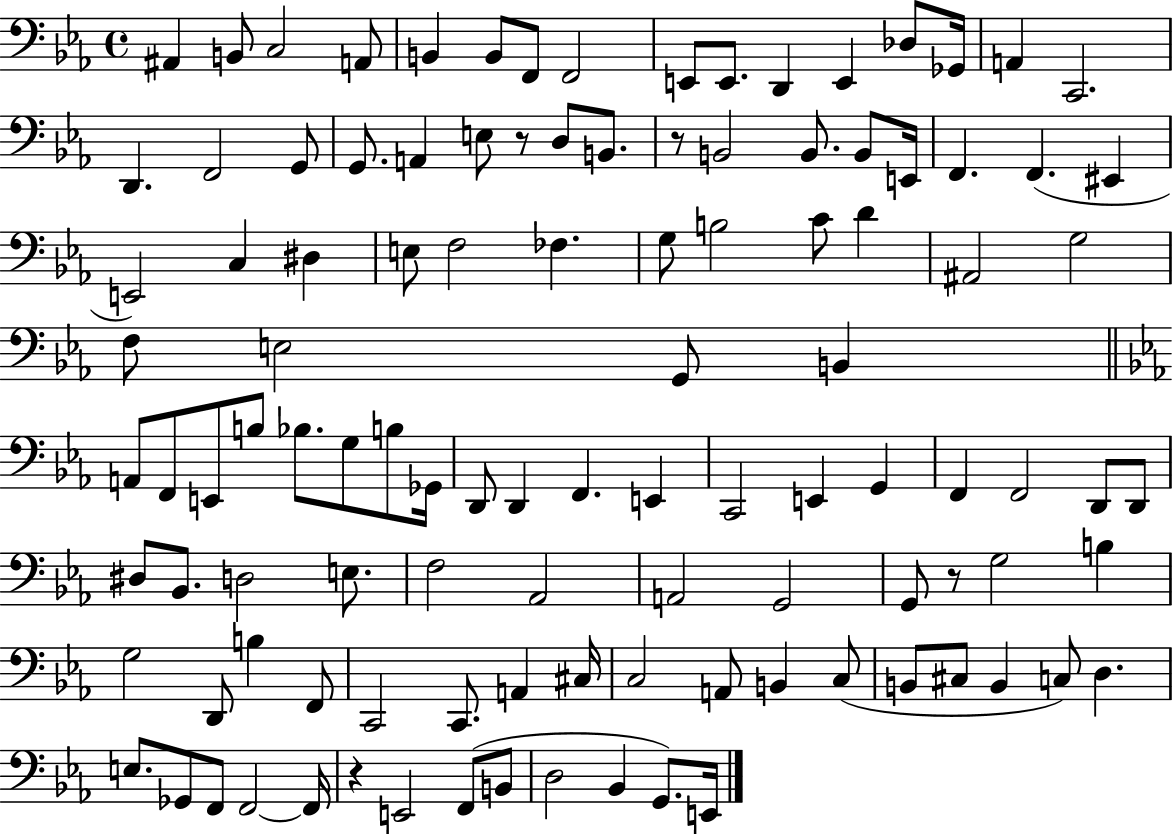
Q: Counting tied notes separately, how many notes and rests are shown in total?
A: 110